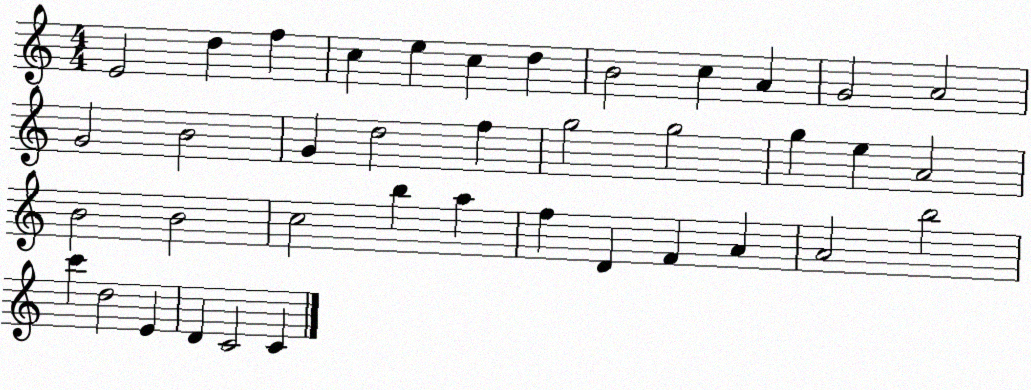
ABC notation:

X:1
T:
M:4/4
L:1/8
K:C
E4 d2 f2 | c2 e2 c2 d2 | B4 c2 A2 | G4 A4 |
G4 B4 | G2 d4 f2 | g4 g4 | g2 e2 A4 |
B4 B4 | c4 b2 a2 | f2 D2 F2 A2 | A4 b4 |
c'2 d4 E2 | D2 C4 C2 |]